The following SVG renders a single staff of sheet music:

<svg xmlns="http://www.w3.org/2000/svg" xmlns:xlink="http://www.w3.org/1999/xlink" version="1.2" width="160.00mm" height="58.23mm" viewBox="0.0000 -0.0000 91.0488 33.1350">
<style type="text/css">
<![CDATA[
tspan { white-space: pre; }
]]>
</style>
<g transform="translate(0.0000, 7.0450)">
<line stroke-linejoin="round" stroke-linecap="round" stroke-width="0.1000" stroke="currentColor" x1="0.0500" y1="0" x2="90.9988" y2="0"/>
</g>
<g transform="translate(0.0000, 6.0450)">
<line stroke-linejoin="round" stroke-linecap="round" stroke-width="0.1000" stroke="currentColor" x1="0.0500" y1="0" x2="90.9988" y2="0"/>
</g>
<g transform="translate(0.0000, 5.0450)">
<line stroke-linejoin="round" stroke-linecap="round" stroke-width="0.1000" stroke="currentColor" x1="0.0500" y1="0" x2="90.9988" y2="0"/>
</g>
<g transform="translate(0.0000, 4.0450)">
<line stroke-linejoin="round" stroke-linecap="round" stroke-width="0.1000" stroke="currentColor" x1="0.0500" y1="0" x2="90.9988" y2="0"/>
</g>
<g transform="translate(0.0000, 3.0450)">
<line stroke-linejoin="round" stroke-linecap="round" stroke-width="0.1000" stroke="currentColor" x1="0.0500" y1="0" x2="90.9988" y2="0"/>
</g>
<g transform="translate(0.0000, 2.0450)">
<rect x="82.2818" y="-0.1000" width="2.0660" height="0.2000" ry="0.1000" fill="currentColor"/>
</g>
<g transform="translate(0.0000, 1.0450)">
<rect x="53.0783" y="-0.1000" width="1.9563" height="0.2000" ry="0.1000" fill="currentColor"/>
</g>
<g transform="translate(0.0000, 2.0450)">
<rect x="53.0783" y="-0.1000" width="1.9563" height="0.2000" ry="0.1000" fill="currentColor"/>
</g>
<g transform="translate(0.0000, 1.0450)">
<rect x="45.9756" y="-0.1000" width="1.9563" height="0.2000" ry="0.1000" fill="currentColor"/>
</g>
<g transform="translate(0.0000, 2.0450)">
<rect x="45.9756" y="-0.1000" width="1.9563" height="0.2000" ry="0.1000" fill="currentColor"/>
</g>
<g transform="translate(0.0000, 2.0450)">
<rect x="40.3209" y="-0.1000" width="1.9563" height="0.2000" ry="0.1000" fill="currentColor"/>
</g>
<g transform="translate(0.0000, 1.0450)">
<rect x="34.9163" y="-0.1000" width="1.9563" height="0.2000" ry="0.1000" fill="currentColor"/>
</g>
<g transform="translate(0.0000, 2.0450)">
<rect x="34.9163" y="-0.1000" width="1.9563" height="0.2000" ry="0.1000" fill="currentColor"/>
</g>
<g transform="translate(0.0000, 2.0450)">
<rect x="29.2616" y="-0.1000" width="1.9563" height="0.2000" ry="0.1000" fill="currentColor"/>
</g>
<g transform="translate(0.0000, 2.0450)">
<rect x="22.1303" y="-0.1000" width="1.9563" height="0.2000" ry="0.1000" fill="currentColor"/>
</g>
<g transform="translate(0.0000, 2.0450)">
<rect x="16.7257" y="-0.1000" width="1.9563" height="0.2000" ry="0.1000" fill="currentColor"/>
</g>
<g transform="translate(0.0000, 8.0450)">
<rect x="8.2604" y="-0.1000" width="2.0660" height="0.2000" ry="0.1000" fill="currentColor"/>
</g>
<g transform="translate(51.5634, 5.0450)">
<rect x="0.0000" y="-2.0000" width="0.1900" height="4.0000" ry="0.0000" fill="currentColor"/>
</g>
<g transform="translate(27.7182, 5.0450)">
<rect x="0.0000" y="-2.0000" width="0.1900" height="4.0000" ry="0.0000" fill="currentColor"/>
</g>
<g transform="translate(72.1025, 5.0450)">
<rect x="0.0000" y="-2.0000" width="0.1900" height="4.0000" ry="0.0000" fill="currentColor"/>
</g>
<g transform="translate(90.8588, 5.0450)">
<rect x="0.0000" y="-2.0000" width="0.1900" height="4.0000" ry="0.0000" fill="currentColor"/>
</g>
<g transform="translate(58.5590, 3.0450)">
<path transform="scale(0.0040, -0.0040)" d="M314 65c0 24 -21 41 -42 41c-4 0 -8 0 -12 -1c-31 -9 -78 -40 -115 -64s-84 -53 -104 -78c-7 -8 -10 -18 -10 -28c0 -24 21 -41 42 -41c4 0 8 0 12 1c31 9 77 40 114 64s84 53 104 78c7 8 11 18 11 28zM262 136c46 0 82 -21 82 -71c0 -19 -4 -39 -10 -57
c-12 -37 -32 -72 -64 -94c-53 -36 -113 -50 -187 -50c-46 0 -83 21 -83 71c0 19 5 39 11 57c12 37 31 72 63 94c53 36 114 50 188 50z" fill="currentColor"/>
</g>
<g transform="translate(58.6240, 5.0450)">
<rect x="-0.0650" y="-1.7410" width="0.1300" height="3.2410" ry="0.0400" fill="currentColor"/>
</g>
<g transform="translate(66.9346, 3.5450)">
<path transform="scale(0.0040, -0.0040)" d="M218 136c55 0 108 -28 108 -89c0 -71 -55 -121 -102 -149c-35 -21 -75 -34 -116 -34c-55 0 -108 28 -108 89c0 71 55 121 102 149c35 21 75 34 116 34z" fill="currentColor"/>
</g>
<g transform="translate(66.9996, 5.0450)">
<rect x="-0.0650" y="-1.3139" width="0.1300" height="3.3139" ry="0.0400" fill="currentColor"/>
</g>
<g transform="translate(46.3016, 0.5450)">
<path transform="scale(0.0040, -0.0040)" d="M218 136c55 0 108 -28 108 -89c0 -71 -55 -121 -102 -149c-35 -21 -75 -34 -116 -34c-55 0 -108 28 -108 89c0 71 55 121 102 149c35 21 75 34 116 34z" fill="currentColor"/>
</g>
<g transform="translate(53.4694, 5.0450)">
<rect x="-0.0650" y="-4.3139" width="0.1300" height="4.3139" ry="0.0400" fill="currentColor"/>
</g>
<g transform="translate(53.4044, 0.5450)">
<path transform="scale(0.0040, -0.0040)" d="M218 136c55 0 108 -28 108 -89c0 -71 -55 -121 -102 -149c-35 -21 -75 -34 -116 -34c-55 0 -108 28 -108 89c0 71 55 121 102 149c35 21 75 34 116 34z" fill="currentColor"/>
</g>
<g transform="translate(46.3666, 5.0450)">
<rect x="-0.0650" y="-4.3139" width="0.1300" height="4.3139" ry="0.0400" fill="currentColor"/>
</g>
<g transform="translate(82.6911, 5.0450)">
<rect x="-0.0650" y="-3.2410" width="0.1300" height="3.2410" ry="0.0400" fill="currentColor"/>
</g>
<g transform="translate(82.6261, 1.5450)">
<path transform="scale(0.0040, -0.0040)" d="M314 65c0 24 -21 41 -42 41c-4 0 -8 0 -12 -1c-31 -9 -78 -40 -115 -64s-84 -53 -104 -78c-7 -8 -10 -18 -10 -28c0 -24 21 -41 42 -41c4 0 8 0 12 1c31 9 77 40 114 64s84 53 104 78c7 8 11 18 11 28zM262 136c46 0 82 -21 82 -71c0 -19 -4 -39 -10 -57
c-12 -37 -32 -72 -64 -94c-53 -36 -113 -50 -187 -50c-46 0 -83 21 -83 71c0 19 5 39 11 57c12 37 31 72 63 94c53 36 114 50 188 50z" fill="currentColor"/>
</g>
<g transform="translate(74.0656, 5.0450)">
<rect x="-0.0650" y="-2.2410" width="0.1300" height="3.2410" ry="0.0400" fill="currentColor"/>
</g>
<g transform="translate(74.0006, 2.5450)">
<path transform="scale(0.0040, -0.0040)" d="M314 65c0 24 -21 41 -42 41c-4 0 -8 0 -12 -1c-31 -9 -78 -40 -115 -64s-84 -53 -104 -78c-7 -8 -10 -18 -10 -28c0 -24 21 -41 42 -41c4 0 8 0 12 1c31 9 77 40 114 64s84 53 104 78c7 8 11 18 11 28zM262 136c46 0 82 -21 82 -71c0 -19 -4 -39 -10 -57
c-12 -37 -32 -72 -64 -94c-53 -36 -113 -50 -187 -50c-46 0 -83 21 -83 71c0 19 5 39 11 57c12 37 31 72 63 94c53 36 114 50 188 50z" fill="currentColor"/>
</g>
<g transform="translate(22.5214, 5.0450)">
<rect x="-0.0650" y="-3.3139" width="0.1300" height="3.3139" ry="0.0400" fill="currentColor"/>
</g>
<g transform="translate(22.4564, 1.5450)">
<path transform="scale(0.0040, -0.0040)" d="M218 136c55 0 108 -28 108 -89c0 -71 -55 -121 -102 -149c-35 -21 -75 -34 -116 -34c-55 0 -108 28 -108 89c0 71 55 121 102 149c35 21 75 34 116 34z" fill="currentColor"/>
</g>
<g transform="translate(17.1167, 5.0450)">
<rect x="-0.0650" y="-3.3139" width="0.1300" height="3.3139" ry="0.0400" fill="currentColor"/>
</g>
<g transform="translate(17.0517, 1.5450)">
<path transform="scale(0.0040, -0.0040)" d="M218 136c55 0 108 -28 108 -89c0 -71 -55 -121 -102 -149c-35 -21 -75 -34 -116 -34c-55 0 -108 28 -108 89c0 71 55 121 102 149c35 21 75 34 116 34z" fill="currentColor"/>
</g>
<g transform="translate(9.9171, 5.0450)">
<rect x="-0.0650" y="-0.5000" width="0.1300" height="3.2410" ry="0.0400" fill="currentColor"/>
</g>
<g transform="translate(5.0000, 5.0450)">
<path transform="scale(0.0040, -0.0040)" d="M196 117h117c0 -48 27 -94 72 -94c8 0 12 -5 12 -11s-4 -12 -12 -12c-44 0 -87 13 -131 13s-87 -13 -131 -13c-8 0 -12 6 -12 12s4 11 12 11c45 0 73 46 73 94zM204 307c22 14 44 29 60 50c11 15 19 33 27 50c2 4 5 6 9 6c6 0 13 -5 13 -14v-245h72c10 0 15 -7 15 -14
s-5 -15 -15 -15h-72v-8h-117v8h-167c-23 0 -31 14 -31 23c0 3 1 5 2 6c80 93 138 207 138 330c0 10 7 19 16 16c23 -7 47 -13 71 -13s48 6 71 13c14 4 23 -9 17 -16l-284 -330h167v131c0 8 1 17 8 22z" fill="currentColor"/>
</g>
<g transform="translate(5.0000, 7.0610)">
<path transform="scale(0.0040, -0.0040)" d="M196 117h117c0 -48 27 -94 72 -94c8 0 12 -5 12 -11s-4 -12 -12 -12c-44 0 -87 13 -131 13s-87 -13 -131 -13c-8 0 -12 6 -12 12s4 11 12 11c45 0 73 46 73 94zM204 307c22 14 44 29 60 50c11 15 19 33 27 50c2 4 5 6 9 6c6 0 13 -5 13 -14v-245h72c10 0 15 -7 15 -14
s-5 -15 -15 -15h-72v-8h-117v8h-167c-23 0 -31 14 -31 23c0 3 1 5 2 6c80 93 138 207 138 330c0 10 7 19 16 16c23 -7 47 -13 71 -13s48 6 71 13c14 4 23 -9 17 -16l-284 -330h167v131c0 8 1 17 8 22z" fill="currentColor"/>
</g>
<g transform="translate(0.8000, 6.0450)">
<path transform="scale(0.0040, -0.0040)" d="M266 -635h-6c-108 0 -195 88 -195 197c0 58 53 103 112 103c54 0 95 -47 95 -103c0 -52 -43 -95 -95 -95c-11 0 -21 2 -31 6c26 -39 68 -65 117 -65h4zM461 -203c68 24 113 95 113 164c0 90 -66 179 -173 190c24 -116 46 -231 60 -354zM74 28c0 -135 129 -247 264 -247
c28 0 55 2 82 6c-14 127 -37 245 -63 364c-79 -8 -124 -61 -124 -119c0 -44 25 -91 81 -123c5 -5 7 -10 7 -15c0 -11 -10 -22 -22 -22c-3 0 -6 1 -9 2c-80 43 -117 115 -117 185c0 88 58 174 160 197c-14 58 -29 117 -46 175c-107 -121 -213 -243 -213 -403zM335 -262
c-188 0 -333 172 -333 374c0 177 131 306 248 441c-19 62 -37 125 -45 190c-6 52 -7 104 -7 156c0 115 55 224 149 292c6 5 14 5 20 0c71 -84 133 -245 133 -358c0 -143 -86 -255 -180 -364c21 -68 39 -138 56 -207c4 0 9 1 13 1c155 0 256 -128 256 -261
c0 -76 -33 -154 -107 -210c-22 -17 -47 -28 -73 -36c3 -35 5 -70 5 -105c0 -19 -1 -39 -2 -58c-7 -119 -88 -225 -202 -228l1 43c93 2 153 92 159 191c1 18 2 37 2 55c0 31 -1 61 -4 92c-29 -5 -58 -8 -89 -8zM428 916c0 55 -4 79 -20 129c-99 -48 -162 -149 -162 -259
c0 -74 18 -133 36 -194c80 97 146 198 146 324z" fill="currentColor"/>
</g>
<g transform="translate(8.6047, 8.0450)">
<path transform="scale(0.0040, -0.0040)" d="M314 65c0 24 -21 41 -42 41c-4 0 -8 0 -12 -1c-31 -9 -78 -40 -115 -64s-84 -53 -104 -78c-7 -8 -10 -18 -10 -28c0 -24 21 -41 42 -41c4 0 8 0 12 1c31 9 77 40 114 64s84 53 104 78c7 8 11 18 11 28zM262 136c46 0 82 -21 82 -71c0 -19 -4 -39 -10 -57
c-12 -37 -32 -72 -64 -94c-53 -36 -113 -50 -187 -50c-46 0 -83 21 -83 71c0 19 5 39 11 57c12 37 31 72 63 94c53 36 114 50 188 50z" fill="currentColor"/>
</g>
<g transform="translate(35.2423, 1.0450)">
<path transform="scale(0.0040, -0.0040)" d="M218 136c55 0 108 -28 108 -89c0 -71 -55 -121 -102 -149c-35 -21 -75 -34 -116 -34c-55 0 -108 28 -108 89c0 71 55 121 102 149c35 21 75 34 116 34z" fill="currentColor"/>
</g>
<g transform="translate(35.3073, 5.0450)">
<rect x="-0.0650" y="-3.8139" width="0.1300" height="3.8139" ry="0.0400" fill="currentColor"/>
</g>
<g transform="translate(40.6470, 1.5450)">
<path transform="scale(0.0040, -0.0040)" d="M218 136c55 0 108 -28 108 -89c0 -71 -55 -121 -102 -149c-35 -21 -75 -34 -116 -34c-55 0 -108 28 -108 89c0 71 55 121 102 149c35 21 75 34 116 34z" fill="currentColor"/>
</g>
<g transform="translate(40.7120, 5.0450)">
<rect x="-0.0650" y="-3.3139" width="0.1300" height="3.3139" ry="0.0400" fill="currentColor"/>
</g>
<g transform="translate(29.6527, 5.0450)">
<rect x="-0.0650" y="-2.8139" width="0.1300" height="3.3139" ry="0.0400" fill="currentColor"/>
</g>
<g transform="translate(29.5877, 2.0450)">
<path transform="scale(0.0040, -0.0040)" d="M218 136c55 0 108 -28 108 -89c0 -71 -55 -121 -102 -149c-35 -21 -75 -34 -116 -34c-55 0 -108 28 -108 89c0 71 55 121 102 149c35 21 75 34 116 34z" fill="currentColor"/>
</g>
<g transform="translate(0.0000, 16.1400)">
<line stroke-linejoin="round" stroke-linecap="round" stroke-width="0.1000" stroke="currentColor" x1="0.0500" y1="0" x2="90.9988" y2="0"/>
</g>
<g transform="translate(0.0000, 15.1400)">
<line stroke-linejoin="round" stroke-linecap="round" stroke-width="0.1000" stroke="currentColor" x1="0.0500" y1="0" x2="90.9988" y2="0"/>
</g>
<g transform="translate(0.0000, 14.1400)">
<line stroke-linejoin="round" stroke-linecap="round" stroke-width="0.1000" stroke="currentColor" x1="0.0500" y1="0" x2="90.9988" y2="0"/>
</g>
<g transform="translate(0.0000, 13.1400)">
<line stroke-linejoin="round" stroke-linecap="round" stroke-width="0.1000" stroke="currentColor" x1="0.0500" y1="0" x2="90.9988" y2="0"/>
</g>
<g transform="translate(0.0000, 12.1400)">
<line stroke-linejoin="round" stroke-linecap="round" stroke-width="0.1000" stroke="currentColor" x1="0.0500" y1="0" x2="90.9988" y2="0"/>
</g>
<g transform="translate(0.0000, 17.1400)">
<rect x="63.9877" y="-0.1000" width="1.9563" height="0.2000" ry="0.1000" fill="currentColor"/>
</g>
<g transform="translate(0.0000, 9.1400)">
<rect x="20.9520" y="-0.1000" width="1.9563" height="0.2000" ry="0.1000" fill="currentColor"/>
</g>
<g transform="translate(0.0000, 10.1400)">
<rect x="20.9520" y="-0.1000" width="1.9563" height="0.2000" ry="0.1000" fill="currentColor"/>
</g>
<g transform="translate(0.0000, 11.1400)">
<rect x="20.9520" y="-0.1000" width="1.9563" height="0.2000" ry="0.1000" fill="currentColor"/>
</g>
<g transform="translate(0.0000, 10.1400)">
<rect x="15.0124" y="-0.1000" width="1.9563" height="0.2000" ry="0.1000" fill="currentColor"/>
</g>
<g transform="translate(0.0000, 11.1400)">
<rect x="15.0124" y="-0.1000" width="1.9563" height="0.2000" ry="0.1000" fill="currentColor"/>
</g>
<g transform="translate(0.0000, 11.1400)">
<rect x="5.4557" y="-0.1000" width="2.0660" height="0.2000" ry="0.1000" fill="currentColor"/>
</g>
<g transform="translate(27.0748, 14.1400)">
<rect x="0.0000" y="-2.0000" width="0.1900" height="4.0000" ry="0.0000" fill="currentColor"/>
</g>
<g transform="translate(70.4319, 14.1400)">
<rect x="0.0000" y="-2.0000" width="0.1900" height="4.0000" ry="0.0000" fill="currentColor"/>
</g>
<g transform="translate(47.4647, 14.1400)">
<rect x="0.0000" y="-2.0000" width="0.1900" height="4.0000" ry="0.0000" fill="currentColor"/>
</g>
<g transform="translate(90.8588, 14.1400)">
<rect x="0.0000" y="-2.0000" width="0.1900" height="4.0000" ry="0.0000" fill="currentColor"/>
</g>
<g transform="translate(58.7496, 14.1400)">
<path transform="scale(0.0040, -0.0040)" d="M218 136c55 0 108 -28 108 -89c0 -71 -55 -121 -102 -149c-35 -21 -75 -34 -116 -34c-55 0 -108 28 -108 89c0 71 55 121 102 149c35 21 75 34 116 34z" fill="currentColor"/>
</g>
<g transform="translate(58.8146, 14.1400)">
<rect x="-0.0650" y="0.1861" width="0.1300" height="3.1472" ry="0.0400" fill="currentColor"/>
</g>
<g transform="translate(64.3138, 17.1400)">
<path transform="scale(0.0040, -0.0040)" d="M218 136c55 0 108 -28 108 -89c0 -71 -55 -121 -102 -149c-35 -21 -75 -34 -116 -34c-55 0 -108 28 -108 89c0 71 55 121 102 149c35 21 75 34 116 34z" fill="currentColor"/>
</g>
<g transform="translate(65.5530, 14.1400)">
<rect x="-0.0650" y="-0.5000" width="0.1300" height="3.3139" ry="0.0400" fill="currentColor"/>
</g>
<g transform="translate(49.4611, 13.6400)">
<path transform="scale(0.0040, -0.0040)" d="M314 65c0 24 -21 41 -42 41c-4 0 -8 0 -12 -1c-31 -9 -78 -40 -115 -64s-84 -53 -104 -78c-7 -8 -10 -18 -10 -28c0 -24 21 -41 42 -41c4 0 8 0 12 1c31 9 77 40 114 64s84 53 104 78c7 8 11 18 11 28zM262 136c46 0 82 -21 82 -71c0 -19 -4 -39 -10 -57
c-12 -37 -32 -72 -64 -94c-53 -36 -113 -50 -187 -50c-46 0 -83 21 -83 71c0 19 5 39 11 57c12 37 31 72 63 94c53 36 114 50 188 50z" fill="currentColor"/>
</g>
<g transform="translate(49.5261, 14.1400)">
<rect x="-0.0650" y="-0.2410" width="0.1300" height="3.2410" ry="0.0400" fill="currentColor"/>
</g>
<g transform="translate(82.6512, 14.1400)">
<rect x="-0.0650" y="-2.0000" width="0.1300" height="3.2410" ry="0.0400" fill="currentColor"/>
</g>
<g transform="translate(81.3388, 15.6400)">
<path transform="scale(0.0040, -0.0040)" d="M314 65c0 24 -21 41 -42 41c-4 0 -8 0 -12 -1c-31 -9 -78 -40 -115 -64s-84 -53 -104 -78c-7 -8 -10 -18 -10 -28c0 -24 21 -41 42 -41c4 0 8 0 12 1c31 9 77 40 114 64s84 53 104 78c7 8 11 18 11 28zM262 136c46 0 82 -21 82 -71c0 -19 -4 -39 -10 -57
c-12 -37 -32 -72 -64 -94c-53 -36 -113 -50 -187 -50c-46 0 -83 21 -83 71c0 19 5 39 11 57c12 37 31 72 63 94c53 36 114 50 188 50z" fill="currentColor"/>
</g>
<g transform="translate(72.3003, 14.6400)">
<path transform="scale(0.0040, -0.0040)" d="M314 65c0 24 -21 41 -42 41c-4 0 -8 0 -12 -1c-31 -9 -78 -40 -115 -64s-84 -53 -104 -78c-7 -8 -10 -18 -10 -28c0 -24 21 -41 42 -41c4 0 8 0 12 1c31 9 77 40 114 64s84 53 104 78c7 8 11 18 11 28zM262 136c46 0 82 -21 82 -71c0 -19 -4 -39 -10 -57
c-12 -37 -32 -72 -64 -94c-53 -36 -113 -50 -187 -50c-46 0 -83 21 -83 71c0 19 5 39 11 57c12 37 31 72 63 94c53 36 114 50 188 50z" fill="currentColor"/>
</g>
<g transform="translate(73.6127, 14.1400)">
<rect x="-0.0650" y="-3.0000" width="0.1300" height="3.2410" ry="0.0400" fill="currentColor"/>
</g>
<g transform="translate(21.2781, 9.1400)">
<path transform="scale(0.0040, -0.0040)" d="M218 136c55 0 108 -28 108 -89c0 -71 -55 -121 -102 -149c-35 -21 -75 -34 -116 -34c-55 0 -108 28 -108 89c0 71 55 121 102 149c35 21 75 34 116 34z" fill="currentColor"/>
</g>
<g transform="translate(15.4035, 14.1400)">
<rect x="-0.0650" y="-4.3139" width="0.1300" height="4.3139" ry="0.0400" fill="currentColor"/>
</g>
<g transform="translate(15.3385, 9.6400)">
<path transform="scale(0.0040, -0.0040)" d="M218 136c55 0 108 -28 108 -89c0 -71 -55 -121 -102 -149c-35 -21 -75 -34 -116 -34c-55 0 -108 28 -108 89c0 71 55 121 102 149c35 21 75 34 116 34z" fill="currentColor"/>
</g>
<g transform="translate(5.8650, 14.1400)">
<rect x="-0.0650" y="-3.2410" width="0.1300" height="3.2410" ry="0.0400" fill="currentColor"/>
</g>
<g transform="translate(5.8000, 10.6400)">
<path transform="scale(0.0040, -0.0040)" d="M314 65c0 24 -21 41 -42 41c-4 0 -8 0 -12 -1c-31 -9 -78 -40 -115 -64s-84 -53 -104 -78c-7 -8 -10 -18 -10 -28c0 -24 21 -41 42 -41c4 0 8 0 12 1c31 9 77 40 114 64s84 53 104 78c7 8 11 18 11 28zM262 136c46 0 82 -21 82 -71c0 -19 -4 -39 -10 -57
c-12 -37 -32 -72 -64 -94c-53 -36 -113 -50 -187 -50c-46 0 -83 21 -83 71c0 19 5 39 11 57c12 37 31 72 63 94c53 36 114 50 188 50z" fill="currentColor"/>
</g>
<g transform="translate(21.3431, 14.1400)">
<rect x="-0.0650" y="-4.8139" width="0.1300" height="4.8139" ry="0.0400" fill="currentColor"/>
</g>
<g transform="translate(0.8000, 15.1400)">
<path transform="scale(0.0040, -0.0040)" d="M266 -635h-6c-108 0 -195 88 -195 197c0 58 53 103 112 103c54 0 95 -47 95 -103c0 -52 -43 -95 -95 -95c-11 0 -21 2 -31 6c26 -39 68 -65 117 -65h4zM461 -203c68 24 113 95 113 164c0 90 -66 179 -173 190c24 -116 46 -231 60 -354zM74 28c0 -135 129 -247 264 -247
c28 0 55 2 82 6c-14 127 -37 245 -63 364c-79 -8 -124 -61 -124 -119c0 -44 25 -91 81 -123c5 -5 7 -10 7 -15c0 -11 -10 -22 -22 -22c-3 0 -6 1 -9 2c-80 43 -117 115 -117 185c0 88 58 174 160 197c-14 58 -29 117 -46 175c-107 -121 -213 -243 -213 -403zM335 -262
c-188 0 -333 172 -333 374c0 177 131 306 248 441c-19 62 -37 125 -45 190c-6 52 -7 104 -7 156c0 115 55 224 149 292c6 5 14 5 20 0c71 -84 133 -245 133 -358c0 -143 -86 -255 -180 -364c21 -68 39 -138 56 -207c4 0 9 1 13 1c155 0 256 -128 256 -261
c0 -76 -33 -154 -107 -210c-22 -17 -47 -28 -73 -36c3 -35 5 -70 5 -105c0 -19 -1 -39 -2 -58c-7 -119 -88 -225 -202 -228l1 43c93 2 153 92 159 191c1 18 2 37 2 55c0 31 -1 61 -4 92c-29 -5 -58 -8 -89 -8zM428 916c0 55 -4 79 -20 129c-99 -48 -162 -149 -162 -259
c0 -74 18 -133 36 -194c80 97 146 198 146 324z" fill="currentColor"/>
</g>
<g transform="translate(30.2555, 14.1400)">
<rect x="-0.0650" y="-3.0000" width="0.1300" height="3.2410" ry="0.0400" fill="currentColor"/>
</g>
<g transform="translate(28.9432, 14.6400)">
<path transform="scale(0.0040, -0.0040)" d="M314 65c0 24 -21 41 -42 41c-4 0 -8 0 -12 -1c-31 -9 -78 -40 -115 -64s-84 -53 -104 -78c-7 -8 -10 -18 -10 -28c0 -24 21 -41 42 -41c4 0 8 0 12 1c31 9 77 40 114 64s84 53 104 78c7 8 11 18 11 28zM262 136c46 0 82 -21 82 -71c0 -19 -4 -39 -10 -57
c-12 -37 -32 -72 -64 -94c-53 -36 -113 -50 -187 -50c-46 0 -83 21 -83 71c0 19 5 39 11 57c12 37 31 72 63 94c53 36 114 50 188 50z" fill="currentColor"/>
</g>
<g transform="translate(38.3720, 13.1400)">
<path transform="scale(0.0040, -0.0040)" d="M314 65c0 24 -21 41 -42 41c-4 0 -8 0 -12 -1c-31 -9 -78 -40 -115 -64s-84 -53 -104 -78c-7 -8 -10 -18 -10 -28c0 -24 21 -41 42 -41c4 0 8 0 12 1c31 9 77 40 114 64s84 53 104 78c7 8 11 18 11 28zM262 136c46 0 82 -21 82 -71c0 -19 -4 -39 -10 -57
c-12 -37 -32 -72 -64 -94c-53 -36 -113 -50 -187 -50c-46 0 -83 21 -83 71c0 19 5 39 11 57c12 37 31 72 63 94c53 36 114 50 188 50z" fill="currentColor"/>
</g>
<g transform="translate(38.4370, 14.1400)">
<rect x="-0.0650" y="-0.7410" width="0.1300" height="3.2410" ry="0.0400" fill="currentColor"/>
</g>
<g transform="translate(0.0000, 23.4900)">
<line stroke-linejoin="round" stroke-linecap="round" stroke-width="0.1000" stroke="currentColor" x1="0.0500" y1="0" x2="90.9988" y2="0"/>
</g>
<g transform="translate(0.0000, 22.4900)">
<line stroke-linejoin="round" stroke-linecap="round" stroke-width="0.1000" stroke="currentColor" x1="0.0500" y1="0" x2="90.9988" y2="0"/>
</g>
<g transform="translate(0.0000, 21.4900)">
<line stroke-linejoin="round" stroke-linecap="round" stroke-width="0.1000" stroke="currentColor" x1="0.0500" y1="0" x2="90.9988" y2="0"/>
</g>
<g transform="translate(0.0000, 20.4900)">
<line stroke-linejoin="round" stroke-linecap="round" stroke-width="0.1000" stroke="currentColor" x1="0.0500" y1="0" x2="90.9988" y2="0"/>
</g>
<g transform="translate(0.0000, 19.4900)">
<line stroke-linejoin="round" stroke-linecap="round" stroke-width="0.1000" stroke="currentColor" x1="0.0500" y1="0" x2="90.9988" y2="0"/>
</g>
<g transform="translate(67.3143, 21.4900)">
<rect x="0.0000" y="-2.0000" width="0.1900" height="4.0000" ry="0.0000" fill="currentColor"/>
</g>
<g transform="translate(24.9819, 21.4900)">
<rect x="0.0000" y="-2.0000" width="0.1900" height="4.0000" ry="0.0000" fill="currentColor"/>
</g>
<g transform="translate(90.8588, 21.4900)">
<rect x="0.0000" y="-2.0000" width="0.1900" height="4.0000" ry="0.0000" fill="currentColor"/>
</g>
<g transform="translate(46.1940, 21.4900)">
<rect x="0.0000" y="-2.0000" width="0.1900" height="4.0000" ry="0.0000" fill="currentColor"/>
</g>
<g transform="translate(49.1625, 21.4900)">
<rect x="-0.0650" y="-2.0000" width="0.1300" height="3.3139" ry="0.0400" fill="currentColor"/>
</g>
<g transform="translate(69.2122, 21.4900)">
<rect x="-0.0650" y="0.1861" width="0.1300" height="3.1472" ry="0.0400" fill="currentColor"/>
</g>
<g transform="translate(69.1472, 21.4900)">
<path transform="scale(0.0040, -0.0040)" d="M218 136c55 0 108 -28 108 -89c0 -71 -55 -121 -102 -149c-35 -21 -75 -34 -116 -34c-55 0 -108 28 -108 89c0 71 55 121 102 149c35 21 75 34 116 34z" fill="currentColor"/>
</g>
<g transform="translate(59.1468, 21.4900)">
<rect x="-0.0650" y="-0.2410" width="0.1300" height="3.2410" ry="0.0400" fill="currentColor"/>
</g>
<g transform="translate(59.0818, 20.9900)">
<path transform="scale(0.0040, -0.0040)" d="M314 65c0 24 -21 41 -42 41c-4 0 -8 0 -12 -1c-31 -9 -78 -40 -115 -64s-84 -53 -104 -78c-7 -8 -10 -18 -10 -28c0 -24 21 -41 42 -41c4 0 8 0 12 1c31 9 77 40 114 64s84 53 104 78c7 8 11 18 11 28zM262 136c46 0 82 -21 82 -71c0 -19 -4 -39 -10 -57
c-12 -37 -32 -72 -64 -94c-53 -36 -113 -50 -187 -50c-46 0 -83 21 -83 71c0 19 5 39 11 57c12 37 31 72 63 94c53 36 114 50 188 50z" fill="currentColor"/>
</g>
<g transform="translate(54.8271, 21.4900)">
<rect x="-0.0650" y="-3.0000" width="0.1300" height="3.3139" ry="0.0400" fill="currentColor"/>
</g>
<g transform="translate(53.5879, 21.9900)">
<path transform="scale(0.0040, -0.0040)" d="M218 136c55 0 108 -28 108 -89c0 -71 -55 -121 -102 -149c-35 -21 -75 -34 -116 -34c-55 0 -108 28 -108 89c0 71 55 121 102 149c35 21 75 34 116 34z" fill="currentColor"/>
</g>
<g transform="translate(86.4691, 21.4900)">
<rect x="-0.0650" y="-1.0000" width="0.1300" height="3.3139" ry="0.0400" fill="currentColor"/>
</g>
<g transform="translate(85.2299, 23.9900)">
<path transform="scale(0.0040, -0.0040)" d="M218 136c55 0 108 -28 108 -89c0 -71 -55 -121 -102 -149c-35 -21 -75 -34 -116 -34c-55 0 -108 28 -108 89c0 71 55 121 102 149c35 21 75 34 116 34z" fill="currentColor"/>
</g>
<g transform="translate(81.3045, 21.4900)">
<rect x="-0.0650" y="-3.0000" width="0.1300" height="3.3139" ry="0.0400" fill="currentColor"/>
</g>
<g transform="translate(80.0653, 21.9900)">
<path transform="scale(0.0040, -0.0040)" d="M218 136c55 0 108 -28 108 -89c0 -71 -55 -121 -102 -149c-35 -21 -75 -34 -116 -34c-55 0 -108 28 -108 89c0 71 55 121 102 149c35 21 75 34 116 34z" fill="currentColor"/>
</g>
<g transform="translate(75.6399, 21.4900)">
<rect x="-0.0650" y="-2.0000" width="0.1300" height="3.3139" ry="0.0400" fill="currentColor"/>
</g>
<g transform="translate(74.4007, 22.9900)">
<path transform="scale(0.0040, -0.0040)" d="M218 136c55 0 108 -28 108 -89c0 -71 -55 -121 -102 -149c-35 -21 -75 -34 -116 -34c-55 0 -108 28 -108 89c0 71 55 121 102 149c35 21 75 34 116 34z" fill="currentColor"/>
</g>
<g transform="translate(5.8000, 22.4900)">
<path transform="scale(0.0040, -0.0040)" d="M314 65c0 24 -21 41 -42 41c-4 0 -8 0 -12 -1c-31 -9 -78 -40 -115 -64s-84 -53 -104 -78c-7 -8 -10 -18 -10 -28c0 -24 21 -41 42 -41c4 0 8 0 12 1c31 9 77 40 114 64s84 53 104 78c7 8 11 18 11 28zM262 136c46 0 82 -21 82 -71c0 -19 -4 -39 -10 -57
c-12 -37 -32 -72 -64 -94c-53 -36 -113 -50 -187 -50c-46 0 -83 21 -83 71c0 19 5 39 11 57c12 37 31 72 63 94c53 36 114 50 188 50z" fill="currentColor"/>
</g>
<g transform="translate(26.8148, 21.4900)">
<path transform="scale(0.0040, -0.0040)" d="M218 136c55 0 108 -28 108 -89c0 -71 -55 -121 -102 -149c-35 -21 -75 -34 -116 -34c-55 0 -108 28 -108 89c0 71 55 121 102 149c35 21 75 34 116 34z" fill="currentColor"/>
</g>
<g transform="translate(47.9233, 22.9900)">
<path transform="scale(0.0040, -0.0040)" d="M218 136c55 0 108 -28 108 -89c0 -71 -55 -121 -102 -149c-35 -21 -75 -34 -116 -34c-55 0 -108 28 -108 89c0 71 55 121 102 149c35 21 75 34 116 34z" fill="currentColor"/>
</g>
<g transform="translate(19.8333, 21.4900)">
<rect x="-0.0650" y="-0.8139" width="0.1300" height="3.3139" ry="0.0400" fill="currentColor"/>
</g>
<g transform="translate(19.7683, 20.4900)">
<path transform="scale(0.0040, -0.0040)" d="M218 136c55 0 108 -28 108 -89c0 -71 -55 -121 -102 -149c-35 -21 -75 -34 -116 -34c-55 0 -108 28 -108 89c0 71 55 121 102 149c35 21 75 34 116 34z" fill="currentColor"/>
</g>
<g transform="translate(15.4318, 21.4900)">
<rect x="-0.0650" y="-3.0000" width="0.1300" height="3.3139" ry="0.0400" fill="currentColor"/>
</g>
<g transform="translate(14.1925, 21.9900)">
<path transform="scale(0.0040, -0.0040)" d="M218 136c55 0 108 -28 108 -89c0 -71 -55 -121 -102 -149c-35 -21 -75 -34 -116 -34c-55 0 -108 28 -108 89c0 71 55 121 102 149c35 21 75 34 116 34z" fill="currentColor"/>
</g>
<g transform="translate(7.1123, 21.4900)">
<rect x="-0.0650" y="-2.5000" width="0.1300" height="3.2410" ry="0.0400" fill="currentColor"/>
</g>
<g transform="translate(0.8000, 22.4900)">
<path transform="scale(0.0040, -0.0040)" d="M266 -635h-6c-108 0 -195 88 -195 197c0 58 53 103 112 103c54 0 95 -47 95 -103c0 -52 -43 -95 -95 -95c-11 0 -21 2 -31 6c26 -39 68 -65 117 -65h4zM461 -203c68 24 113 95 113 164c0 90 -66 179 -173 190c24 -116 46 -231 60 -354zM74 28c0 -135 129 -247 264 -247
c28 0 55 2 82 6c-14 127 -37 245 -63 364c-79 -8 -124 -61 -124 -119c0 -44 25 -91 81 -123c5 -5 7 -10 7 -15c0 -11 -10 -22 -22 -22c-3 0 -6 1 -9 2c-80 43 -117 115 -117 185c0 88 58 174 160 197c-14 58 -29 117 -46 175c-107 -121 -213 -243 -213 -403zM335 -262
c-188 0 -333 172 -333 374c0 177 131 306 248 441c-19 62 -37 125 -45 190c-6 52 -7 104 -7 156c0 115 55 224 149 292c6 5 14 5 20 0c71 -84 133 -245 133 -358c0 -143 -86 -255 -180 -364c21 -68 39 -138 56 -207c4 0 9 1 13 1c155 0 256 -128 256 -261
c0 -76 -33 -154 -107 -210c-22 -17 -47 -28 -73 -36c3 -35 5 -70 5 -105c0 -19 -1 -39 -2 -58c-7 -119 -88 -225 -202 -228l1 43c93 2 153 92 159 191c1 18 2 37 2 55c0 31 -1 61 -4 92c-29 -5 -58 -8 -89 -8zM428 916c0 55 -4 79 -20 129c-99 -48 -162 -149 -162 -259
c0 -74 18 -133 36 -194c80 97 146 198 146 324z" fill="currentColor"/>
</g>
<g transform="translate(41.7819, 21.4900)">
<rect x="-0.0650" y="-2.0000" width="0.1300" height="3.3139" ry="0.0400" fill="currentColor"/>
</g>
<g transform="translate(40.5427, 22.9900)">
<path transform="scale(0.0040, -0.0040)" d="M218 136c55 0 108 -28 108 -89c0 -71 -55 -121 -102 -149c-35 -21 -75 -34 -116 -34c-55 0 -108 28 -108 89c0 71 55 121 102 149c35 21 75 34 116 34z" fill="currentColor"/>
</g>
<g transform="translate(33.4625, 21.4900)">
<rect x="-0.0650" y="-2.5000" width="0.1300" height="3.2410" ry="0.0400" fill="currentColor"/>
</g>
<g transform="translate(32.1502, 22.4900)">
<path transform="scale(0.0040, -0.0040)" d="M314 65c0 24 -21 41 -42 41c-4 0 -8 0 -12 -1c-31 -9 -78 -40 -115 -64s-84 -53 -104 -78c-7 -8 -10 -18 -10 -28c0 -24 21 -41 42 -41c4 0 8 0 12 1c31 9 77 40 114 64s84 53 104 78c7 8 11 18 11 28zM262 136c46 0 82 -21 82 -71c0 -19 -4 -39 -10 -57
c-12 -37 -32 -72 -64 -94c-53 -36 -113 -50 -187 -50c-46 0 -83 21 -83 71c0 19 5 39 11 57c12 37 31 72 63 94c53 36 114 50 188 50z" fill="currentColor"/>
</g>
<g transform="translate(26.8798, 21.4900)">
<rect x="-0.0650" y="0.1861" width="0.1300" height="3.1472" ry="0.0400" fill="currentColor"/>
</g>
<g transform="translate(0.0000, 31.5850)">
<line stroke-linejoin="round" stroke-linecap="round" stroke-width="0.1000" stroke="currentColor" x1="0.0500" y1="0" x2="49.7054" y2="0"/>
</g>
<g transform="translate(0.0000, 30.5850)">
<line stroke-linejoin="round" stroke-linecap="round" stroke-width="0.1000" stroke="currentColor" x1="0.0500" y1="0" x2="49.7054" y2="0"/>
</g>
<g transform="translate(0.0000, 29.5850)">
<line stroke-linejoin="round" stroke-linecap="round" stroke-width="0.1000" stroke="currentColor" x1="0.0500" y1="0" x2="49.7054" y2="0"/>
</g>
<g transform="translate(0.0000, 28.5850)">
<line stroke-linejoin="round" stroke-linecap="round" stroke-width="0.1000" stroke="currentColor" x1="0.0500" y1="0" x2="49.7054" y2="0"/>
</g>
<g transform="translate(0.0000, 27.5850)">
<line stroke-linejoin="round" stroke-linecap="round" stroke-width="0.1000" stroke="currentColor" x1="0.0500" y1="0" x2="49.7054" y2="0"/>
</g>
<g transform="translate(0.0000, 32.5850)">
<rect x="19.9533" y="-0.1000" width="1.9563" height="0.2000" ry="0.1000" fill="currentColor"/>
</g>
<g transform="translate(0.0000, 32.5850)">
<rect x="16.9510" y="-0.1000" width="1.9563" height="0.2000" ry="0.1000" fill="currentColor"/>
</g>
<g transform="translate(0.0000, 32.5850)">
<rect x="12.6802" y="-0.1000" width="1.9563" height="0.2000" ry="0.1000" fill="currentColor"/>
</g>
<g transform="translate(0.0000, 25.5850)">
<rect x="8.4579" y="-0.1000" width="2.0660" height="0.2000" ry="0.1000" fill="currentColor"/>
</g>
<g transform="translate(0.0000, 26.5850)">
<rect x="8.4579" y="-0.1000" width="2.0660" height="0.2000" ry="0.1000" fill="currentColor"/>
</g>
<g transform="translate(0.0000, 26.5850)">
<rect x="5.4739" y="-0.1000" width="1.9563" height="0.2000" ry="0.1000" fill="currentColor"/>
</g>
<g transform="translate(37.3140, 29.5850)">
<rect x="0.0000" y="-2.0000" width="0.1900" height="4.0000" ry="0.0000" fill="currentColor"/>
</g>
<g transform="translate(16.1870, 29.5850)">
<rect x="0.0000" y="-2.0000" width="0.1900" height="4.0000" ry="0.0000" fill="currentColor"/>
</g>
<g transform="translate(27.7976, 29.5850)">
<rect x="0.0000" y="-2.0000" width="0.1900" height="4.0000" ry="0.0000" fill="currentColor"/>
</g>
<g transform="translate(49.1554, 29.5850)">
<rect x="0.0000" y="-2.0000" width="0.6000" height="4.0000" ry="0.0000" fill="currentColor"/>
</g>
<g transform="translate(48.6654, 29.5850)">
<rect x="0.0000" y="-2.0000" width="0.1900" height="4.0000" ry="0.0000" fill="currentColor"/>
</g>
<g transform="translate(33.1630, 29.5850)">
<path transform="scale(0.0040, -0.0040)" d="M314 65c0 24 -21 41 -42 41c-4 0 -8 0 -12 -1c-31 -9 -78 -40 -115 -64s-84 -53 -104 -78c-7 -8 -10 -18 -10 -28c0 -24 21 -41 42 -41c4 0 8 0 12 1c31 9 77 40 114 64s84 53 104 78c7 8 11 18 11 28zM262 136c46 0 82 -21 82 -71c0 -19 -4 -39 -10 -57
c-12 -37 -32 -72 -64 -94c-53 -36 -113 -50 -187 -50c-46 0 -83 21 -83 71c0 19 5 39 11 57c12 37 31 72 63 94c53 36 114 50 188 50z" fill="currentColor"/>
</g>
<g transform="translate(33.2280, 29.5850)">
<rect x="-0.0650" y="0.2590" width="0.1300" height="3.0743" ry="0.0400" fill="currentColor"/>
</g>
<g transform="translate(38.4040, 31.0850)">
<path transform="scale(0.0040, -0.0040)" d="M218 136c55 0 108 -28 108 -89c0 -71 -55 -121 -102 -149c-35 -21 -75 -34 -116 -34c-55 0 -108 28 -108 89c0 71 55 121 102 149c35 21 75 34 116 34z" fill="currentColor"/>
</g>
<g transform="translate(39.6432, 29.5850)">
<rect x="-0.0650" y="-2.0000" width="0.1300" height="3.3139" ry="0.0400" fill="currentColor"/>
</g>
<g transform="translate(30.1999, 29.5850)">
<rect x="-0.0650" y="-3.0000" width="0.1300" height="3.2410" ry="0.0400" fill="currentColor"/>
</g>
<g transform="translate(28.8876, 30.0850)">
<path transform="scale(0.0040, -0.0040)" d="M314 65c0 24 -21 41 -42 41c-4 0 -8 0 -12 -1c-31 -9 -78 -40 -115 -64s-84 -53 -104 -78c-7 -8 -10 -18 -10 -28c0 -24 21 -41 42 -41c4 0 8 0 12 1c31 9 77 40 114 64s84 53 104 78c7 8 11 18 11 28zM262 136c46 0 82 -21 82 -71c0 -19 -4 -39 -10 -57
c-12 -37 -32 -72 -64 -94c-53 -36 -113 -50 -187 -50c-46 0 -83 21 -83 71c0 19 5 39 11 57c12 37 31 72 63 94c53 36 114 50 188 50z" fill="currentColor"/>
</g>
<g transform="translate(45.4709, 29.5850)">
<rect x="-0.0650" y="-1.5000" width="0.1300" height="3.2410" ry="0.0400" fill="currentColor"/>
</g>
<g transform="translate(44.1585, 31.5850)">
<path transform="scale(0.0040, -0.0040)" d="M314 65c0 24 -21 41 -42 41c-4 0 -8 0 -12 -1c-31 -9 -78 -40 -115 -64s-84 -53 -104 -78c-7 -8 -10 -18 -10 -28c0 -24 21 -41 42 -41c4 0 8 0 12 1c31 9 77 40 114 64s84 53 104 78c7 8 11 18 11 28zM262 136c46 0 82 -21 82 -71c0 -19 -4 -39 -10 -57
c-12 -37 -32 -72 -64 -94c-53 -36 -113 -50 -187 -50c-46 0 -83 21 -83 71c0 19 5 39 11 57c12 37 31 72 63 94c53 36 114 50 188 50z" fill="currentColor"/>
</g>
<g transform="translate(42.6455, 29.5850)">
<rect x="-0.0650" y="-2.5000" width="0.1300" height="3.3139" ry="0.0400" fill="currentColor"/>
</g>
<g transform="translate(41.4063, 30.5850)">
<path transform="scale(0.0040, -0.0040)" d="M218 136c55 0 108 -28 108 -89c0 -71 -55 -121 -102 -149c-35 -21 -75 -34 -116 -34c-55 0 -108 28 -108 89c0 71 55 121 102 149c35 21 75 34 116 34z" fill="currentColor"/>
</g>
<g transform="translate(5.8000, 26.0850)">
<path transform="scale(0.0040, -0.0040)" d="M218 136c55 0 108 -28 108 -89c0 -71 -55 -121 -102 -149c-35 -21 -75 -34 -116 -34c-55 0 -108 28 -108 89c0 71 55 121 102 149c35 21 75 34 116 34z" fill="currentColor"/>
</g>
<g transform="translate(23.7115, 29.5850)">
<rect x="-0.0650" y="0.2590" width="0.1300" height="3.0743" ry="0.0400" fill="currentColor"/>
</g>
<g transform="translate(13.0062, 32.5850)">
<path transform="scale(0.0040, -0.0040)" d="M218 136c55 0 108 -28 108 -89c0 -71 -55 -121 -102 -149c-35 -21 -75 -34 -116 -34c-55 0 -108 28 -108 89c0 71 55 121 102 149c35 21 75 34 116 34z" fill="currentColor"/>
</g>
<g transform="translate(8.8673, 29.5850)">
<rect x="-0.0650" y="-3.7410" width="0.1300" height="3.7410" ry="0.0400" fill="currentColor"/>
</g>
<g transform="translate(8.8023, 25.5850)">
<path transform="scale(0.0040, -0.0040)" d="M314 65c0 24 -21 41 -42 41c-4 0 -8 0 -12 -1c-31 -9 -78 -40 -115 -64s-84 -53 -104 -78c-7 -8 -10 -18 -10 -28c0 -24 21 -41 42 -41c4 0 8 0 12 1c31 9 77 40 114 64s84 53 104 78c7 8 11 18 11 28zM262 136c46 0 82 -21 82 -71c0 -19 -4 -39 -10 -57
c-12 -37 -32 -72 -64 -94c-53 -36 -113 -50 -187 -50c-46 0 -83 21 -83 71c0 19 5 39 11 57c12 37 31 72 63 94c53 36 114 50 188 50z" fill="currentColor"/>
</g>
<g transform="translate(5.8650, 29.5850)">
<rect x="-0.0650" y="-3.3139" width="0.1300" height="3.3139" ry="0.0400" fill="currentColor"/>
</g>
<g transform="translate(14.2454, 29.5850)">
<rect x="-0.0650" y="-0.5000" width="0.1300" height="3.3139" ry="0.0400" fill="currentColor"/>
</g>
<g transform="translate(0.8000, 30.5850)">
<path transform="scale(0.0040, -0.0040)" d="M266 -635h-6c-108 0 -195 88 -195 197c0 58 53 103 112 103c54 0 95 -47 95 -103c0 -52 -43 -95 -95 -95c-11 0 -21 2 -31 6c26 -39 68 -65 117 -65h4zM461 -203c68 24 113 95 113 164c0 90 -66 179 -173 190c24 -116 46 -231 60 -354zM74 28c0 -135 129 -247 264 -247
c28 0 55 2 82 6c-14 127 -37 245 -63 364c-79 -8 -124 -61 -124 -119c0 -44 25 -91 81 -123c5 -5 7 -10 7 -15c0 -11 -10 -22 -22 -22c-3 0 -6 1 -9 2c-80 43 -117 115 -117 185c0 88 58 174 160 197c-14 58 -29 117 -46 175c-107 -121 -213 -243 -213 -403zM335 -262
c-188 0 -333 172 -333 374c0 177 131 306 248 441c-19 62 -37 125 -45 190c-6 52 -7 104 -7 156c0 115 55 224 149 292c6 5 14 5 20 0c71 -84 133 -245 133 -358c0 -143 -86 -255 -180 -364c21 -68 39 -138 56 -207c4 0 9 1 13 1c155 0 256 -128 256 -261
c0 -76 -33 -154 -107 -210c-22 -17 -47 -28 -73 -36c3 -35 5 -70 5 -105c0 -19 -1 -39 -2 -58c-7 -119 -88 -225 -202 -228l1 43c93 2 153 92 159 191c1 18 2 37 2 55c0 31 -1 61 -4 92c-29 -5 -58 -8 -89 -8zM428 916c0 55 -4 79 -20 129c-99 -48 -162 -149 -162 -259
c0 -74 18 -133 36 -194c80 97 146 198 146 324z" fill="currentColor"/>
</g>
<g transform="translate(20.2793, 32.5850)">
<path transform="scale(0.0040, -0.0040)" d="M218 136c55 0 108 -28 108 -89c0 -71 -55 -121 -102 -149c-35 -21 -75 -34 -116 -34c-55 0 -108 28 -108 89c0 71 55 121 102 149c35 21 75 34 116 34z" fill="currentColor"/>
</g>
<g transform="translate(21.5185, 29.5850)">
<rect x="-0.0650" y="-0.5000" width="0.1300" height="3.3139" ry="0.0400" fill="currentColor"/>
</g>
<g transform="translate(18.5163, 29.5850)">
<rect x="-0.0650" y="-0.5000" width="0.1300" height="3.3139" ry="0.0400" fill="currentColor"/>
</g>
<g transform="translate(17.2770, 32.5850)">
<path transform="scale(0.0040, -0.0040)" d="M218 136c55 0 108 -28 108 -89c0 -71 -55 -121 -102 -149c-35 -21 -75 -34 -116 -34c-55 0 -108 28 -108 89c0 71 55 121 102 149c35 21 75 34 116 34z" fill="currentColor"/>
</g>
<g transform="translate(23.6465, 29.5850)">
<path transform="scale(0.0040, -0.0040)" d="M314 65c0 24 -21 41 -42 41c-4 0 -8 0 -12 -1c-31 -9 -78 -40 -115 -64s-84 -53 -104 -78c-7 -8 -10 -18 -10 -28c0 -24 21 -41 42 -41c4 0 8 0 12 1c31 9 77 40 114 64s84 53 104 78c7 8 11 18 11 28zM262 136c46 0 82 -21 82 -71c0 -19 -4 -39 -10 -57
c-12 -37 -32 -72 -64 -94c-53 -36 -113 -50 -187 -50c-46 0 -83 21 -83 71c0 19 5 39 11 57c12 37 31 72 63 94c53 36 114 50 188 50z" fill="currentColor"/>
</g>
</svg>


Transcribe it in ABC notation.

X:1
T:
M:4/4
L:1/8
K:C
C4 b2 b2 | a2 c'2 b2 d'2 | d'2 f4 e2 | g4 b4 |
b4 d'2 e'2 | A4 d4 | c4 B2 C2 | A4 F4 |
G4 A2 d2 | B2 G4 F2 | F2 A2 c4 | B2 F2 A2 D2 |
b2 c'4 C2 | C2 C2 B4 | A4 B4 | F2 G2 E4 |]